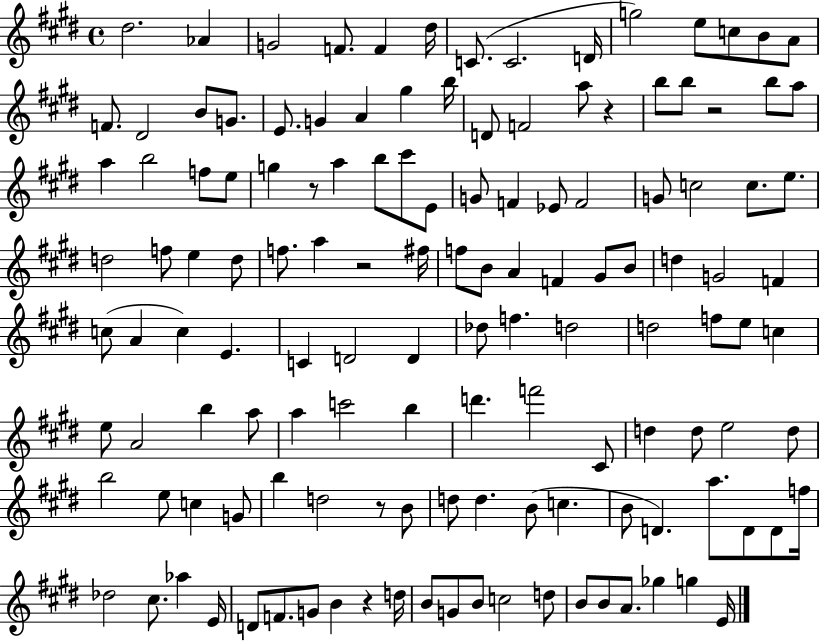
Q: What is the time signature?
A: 4/4